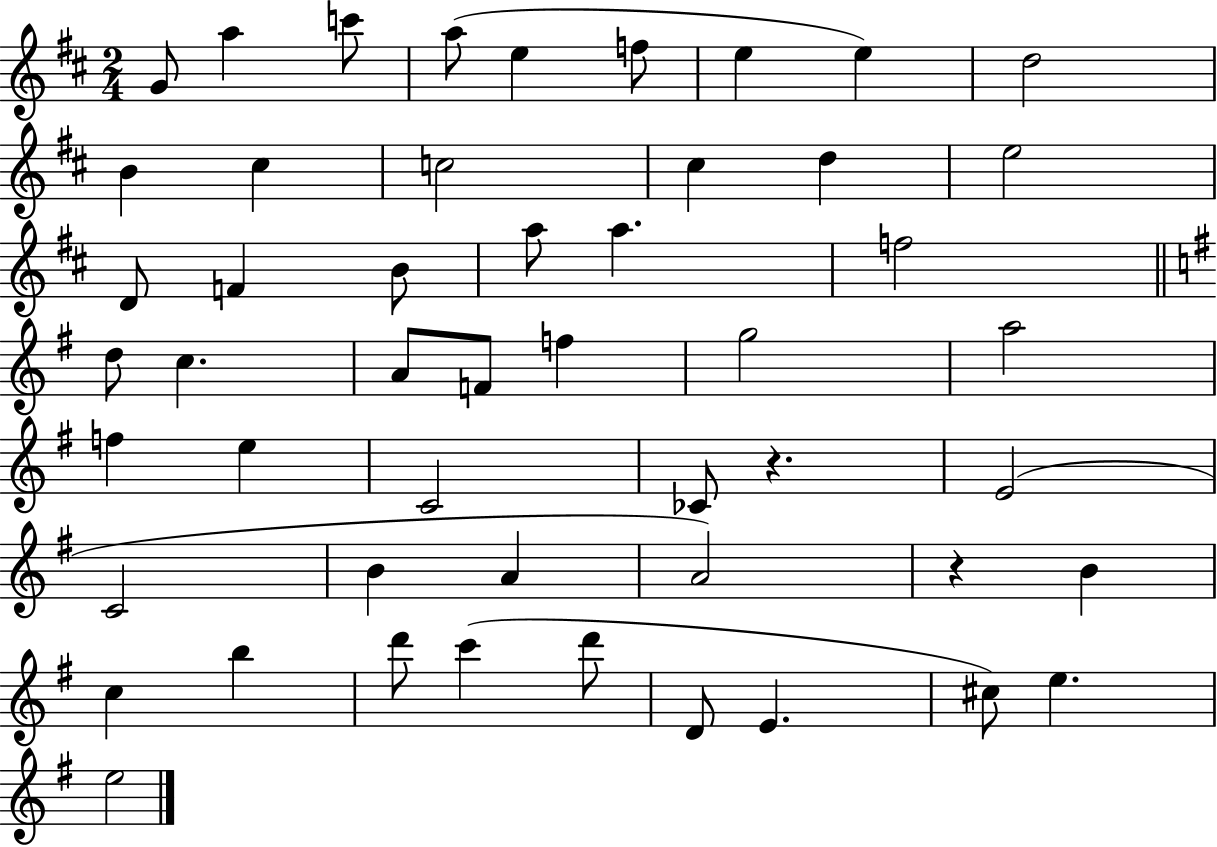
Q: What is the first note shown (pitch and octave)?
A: G4